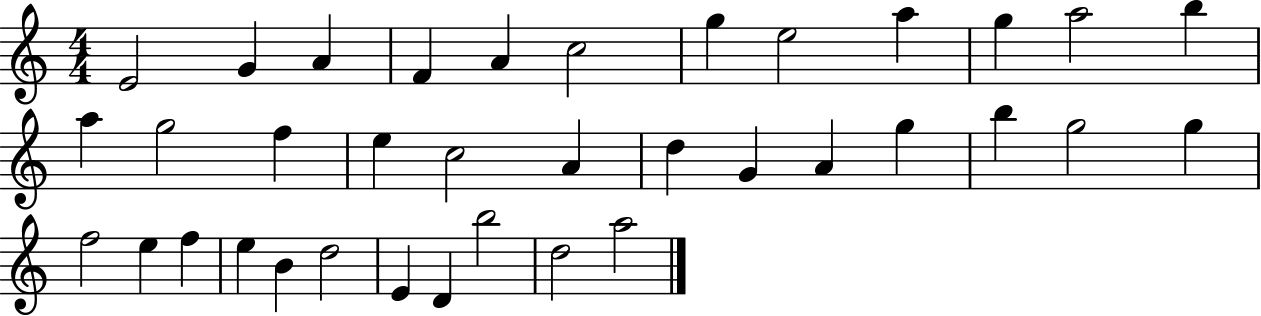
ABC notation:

X:1
T:
M:4/4
L:1/8
K:C
E4 G2 A2 | F2 A2 c4 | g2 e4 a2 | g2 a4 b2 |
a2 g4 f2 | e2 c4 A2 | d2 G2 A2 g2 | b2 g4 g2 |
f4 e2 f2 | e2 B2 d4 | E2 D2 b4 | d4 a4 |]